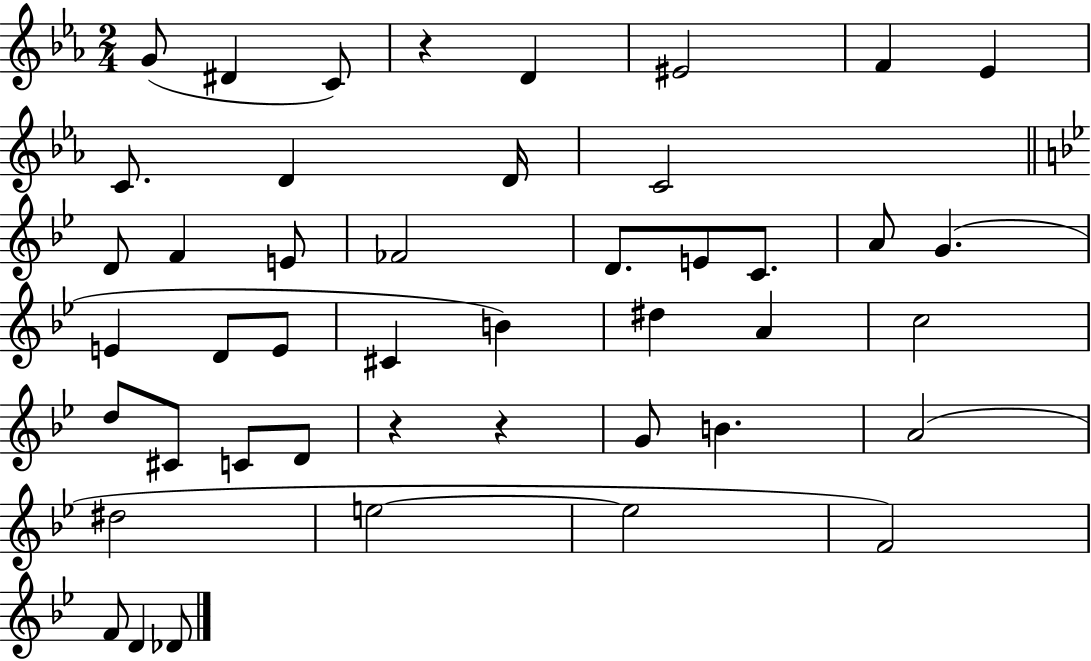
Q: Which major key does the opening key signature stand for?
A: Eb major